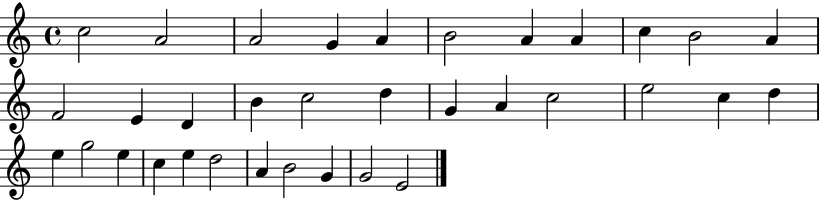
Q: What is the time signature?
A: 4/4